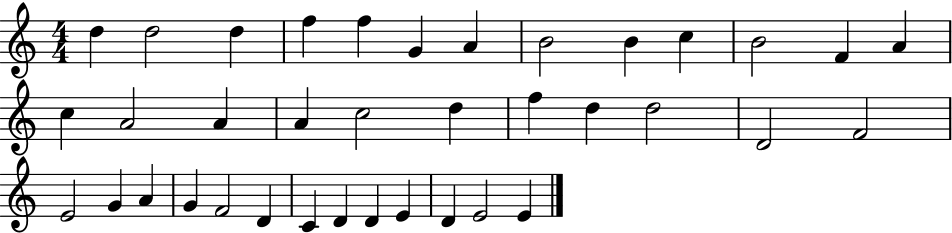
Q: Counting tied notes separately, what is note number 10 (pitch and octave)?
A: C5